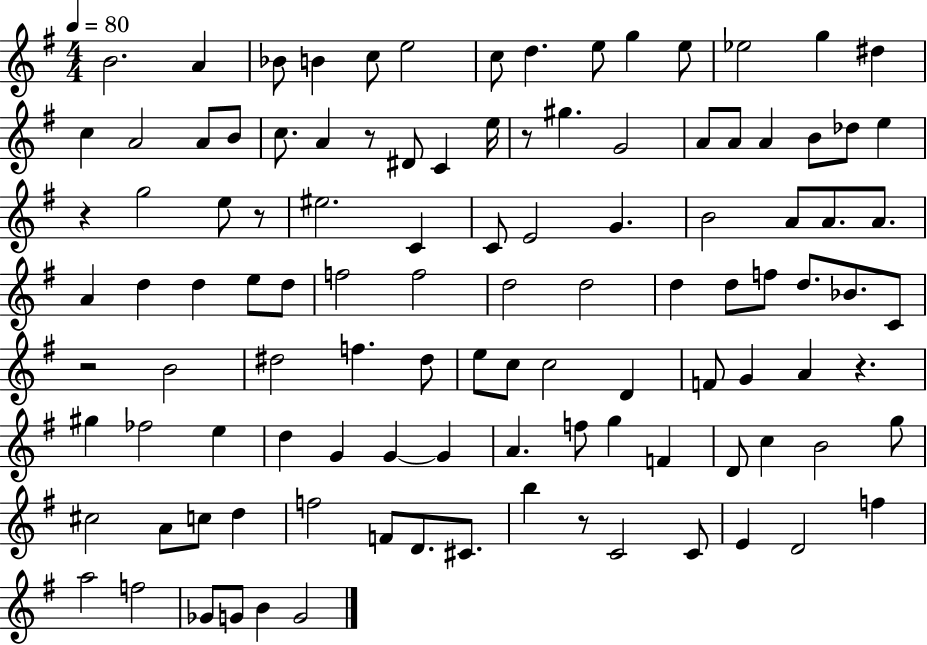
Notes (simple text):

B4/h. A4/q Bb4/e B4/q C5/e E5/h C5/e D5/q. E5/e G5/q E5/e Eb5/h G5/q D#5/q C5/q A4/h A4/e B4/e C5/e. A4/q R/e D#4/e C4/q E5/s R/e G#5/q. G4/h A4/e A4/e A4/q B4/e Db5/e E5/q R/q G5/h E5/e R/e E#5/h. C4/q C4/e E4/h G4/q. B4/h A4/e A4/e. A4/e. A4/q D5/q D5/q E5/e D5/e F5/h F5/h D5/h D5/h D5/q D5/e F5/e D5/e. Bb4/e. C4/e R/h B4/h D#5/h F5/q. D#5/e E5/e C5/e C5/h D4/q F4/e G4/q A4/q R/q. G#5/q Fb5/h E5/q D5/q G4/q G4/q G4/q A4/q. F5/e G5/q F4/q D4/e C5/q B4/h G5/e C#5/h A4/e C5/e D5/q F5/h F4/e D4/e. C#4/e. B5/q R/e C4/h C4/e E4/q D4/h F5/q A5/h F5/h Gb4/e G4/e B4/q G4/h